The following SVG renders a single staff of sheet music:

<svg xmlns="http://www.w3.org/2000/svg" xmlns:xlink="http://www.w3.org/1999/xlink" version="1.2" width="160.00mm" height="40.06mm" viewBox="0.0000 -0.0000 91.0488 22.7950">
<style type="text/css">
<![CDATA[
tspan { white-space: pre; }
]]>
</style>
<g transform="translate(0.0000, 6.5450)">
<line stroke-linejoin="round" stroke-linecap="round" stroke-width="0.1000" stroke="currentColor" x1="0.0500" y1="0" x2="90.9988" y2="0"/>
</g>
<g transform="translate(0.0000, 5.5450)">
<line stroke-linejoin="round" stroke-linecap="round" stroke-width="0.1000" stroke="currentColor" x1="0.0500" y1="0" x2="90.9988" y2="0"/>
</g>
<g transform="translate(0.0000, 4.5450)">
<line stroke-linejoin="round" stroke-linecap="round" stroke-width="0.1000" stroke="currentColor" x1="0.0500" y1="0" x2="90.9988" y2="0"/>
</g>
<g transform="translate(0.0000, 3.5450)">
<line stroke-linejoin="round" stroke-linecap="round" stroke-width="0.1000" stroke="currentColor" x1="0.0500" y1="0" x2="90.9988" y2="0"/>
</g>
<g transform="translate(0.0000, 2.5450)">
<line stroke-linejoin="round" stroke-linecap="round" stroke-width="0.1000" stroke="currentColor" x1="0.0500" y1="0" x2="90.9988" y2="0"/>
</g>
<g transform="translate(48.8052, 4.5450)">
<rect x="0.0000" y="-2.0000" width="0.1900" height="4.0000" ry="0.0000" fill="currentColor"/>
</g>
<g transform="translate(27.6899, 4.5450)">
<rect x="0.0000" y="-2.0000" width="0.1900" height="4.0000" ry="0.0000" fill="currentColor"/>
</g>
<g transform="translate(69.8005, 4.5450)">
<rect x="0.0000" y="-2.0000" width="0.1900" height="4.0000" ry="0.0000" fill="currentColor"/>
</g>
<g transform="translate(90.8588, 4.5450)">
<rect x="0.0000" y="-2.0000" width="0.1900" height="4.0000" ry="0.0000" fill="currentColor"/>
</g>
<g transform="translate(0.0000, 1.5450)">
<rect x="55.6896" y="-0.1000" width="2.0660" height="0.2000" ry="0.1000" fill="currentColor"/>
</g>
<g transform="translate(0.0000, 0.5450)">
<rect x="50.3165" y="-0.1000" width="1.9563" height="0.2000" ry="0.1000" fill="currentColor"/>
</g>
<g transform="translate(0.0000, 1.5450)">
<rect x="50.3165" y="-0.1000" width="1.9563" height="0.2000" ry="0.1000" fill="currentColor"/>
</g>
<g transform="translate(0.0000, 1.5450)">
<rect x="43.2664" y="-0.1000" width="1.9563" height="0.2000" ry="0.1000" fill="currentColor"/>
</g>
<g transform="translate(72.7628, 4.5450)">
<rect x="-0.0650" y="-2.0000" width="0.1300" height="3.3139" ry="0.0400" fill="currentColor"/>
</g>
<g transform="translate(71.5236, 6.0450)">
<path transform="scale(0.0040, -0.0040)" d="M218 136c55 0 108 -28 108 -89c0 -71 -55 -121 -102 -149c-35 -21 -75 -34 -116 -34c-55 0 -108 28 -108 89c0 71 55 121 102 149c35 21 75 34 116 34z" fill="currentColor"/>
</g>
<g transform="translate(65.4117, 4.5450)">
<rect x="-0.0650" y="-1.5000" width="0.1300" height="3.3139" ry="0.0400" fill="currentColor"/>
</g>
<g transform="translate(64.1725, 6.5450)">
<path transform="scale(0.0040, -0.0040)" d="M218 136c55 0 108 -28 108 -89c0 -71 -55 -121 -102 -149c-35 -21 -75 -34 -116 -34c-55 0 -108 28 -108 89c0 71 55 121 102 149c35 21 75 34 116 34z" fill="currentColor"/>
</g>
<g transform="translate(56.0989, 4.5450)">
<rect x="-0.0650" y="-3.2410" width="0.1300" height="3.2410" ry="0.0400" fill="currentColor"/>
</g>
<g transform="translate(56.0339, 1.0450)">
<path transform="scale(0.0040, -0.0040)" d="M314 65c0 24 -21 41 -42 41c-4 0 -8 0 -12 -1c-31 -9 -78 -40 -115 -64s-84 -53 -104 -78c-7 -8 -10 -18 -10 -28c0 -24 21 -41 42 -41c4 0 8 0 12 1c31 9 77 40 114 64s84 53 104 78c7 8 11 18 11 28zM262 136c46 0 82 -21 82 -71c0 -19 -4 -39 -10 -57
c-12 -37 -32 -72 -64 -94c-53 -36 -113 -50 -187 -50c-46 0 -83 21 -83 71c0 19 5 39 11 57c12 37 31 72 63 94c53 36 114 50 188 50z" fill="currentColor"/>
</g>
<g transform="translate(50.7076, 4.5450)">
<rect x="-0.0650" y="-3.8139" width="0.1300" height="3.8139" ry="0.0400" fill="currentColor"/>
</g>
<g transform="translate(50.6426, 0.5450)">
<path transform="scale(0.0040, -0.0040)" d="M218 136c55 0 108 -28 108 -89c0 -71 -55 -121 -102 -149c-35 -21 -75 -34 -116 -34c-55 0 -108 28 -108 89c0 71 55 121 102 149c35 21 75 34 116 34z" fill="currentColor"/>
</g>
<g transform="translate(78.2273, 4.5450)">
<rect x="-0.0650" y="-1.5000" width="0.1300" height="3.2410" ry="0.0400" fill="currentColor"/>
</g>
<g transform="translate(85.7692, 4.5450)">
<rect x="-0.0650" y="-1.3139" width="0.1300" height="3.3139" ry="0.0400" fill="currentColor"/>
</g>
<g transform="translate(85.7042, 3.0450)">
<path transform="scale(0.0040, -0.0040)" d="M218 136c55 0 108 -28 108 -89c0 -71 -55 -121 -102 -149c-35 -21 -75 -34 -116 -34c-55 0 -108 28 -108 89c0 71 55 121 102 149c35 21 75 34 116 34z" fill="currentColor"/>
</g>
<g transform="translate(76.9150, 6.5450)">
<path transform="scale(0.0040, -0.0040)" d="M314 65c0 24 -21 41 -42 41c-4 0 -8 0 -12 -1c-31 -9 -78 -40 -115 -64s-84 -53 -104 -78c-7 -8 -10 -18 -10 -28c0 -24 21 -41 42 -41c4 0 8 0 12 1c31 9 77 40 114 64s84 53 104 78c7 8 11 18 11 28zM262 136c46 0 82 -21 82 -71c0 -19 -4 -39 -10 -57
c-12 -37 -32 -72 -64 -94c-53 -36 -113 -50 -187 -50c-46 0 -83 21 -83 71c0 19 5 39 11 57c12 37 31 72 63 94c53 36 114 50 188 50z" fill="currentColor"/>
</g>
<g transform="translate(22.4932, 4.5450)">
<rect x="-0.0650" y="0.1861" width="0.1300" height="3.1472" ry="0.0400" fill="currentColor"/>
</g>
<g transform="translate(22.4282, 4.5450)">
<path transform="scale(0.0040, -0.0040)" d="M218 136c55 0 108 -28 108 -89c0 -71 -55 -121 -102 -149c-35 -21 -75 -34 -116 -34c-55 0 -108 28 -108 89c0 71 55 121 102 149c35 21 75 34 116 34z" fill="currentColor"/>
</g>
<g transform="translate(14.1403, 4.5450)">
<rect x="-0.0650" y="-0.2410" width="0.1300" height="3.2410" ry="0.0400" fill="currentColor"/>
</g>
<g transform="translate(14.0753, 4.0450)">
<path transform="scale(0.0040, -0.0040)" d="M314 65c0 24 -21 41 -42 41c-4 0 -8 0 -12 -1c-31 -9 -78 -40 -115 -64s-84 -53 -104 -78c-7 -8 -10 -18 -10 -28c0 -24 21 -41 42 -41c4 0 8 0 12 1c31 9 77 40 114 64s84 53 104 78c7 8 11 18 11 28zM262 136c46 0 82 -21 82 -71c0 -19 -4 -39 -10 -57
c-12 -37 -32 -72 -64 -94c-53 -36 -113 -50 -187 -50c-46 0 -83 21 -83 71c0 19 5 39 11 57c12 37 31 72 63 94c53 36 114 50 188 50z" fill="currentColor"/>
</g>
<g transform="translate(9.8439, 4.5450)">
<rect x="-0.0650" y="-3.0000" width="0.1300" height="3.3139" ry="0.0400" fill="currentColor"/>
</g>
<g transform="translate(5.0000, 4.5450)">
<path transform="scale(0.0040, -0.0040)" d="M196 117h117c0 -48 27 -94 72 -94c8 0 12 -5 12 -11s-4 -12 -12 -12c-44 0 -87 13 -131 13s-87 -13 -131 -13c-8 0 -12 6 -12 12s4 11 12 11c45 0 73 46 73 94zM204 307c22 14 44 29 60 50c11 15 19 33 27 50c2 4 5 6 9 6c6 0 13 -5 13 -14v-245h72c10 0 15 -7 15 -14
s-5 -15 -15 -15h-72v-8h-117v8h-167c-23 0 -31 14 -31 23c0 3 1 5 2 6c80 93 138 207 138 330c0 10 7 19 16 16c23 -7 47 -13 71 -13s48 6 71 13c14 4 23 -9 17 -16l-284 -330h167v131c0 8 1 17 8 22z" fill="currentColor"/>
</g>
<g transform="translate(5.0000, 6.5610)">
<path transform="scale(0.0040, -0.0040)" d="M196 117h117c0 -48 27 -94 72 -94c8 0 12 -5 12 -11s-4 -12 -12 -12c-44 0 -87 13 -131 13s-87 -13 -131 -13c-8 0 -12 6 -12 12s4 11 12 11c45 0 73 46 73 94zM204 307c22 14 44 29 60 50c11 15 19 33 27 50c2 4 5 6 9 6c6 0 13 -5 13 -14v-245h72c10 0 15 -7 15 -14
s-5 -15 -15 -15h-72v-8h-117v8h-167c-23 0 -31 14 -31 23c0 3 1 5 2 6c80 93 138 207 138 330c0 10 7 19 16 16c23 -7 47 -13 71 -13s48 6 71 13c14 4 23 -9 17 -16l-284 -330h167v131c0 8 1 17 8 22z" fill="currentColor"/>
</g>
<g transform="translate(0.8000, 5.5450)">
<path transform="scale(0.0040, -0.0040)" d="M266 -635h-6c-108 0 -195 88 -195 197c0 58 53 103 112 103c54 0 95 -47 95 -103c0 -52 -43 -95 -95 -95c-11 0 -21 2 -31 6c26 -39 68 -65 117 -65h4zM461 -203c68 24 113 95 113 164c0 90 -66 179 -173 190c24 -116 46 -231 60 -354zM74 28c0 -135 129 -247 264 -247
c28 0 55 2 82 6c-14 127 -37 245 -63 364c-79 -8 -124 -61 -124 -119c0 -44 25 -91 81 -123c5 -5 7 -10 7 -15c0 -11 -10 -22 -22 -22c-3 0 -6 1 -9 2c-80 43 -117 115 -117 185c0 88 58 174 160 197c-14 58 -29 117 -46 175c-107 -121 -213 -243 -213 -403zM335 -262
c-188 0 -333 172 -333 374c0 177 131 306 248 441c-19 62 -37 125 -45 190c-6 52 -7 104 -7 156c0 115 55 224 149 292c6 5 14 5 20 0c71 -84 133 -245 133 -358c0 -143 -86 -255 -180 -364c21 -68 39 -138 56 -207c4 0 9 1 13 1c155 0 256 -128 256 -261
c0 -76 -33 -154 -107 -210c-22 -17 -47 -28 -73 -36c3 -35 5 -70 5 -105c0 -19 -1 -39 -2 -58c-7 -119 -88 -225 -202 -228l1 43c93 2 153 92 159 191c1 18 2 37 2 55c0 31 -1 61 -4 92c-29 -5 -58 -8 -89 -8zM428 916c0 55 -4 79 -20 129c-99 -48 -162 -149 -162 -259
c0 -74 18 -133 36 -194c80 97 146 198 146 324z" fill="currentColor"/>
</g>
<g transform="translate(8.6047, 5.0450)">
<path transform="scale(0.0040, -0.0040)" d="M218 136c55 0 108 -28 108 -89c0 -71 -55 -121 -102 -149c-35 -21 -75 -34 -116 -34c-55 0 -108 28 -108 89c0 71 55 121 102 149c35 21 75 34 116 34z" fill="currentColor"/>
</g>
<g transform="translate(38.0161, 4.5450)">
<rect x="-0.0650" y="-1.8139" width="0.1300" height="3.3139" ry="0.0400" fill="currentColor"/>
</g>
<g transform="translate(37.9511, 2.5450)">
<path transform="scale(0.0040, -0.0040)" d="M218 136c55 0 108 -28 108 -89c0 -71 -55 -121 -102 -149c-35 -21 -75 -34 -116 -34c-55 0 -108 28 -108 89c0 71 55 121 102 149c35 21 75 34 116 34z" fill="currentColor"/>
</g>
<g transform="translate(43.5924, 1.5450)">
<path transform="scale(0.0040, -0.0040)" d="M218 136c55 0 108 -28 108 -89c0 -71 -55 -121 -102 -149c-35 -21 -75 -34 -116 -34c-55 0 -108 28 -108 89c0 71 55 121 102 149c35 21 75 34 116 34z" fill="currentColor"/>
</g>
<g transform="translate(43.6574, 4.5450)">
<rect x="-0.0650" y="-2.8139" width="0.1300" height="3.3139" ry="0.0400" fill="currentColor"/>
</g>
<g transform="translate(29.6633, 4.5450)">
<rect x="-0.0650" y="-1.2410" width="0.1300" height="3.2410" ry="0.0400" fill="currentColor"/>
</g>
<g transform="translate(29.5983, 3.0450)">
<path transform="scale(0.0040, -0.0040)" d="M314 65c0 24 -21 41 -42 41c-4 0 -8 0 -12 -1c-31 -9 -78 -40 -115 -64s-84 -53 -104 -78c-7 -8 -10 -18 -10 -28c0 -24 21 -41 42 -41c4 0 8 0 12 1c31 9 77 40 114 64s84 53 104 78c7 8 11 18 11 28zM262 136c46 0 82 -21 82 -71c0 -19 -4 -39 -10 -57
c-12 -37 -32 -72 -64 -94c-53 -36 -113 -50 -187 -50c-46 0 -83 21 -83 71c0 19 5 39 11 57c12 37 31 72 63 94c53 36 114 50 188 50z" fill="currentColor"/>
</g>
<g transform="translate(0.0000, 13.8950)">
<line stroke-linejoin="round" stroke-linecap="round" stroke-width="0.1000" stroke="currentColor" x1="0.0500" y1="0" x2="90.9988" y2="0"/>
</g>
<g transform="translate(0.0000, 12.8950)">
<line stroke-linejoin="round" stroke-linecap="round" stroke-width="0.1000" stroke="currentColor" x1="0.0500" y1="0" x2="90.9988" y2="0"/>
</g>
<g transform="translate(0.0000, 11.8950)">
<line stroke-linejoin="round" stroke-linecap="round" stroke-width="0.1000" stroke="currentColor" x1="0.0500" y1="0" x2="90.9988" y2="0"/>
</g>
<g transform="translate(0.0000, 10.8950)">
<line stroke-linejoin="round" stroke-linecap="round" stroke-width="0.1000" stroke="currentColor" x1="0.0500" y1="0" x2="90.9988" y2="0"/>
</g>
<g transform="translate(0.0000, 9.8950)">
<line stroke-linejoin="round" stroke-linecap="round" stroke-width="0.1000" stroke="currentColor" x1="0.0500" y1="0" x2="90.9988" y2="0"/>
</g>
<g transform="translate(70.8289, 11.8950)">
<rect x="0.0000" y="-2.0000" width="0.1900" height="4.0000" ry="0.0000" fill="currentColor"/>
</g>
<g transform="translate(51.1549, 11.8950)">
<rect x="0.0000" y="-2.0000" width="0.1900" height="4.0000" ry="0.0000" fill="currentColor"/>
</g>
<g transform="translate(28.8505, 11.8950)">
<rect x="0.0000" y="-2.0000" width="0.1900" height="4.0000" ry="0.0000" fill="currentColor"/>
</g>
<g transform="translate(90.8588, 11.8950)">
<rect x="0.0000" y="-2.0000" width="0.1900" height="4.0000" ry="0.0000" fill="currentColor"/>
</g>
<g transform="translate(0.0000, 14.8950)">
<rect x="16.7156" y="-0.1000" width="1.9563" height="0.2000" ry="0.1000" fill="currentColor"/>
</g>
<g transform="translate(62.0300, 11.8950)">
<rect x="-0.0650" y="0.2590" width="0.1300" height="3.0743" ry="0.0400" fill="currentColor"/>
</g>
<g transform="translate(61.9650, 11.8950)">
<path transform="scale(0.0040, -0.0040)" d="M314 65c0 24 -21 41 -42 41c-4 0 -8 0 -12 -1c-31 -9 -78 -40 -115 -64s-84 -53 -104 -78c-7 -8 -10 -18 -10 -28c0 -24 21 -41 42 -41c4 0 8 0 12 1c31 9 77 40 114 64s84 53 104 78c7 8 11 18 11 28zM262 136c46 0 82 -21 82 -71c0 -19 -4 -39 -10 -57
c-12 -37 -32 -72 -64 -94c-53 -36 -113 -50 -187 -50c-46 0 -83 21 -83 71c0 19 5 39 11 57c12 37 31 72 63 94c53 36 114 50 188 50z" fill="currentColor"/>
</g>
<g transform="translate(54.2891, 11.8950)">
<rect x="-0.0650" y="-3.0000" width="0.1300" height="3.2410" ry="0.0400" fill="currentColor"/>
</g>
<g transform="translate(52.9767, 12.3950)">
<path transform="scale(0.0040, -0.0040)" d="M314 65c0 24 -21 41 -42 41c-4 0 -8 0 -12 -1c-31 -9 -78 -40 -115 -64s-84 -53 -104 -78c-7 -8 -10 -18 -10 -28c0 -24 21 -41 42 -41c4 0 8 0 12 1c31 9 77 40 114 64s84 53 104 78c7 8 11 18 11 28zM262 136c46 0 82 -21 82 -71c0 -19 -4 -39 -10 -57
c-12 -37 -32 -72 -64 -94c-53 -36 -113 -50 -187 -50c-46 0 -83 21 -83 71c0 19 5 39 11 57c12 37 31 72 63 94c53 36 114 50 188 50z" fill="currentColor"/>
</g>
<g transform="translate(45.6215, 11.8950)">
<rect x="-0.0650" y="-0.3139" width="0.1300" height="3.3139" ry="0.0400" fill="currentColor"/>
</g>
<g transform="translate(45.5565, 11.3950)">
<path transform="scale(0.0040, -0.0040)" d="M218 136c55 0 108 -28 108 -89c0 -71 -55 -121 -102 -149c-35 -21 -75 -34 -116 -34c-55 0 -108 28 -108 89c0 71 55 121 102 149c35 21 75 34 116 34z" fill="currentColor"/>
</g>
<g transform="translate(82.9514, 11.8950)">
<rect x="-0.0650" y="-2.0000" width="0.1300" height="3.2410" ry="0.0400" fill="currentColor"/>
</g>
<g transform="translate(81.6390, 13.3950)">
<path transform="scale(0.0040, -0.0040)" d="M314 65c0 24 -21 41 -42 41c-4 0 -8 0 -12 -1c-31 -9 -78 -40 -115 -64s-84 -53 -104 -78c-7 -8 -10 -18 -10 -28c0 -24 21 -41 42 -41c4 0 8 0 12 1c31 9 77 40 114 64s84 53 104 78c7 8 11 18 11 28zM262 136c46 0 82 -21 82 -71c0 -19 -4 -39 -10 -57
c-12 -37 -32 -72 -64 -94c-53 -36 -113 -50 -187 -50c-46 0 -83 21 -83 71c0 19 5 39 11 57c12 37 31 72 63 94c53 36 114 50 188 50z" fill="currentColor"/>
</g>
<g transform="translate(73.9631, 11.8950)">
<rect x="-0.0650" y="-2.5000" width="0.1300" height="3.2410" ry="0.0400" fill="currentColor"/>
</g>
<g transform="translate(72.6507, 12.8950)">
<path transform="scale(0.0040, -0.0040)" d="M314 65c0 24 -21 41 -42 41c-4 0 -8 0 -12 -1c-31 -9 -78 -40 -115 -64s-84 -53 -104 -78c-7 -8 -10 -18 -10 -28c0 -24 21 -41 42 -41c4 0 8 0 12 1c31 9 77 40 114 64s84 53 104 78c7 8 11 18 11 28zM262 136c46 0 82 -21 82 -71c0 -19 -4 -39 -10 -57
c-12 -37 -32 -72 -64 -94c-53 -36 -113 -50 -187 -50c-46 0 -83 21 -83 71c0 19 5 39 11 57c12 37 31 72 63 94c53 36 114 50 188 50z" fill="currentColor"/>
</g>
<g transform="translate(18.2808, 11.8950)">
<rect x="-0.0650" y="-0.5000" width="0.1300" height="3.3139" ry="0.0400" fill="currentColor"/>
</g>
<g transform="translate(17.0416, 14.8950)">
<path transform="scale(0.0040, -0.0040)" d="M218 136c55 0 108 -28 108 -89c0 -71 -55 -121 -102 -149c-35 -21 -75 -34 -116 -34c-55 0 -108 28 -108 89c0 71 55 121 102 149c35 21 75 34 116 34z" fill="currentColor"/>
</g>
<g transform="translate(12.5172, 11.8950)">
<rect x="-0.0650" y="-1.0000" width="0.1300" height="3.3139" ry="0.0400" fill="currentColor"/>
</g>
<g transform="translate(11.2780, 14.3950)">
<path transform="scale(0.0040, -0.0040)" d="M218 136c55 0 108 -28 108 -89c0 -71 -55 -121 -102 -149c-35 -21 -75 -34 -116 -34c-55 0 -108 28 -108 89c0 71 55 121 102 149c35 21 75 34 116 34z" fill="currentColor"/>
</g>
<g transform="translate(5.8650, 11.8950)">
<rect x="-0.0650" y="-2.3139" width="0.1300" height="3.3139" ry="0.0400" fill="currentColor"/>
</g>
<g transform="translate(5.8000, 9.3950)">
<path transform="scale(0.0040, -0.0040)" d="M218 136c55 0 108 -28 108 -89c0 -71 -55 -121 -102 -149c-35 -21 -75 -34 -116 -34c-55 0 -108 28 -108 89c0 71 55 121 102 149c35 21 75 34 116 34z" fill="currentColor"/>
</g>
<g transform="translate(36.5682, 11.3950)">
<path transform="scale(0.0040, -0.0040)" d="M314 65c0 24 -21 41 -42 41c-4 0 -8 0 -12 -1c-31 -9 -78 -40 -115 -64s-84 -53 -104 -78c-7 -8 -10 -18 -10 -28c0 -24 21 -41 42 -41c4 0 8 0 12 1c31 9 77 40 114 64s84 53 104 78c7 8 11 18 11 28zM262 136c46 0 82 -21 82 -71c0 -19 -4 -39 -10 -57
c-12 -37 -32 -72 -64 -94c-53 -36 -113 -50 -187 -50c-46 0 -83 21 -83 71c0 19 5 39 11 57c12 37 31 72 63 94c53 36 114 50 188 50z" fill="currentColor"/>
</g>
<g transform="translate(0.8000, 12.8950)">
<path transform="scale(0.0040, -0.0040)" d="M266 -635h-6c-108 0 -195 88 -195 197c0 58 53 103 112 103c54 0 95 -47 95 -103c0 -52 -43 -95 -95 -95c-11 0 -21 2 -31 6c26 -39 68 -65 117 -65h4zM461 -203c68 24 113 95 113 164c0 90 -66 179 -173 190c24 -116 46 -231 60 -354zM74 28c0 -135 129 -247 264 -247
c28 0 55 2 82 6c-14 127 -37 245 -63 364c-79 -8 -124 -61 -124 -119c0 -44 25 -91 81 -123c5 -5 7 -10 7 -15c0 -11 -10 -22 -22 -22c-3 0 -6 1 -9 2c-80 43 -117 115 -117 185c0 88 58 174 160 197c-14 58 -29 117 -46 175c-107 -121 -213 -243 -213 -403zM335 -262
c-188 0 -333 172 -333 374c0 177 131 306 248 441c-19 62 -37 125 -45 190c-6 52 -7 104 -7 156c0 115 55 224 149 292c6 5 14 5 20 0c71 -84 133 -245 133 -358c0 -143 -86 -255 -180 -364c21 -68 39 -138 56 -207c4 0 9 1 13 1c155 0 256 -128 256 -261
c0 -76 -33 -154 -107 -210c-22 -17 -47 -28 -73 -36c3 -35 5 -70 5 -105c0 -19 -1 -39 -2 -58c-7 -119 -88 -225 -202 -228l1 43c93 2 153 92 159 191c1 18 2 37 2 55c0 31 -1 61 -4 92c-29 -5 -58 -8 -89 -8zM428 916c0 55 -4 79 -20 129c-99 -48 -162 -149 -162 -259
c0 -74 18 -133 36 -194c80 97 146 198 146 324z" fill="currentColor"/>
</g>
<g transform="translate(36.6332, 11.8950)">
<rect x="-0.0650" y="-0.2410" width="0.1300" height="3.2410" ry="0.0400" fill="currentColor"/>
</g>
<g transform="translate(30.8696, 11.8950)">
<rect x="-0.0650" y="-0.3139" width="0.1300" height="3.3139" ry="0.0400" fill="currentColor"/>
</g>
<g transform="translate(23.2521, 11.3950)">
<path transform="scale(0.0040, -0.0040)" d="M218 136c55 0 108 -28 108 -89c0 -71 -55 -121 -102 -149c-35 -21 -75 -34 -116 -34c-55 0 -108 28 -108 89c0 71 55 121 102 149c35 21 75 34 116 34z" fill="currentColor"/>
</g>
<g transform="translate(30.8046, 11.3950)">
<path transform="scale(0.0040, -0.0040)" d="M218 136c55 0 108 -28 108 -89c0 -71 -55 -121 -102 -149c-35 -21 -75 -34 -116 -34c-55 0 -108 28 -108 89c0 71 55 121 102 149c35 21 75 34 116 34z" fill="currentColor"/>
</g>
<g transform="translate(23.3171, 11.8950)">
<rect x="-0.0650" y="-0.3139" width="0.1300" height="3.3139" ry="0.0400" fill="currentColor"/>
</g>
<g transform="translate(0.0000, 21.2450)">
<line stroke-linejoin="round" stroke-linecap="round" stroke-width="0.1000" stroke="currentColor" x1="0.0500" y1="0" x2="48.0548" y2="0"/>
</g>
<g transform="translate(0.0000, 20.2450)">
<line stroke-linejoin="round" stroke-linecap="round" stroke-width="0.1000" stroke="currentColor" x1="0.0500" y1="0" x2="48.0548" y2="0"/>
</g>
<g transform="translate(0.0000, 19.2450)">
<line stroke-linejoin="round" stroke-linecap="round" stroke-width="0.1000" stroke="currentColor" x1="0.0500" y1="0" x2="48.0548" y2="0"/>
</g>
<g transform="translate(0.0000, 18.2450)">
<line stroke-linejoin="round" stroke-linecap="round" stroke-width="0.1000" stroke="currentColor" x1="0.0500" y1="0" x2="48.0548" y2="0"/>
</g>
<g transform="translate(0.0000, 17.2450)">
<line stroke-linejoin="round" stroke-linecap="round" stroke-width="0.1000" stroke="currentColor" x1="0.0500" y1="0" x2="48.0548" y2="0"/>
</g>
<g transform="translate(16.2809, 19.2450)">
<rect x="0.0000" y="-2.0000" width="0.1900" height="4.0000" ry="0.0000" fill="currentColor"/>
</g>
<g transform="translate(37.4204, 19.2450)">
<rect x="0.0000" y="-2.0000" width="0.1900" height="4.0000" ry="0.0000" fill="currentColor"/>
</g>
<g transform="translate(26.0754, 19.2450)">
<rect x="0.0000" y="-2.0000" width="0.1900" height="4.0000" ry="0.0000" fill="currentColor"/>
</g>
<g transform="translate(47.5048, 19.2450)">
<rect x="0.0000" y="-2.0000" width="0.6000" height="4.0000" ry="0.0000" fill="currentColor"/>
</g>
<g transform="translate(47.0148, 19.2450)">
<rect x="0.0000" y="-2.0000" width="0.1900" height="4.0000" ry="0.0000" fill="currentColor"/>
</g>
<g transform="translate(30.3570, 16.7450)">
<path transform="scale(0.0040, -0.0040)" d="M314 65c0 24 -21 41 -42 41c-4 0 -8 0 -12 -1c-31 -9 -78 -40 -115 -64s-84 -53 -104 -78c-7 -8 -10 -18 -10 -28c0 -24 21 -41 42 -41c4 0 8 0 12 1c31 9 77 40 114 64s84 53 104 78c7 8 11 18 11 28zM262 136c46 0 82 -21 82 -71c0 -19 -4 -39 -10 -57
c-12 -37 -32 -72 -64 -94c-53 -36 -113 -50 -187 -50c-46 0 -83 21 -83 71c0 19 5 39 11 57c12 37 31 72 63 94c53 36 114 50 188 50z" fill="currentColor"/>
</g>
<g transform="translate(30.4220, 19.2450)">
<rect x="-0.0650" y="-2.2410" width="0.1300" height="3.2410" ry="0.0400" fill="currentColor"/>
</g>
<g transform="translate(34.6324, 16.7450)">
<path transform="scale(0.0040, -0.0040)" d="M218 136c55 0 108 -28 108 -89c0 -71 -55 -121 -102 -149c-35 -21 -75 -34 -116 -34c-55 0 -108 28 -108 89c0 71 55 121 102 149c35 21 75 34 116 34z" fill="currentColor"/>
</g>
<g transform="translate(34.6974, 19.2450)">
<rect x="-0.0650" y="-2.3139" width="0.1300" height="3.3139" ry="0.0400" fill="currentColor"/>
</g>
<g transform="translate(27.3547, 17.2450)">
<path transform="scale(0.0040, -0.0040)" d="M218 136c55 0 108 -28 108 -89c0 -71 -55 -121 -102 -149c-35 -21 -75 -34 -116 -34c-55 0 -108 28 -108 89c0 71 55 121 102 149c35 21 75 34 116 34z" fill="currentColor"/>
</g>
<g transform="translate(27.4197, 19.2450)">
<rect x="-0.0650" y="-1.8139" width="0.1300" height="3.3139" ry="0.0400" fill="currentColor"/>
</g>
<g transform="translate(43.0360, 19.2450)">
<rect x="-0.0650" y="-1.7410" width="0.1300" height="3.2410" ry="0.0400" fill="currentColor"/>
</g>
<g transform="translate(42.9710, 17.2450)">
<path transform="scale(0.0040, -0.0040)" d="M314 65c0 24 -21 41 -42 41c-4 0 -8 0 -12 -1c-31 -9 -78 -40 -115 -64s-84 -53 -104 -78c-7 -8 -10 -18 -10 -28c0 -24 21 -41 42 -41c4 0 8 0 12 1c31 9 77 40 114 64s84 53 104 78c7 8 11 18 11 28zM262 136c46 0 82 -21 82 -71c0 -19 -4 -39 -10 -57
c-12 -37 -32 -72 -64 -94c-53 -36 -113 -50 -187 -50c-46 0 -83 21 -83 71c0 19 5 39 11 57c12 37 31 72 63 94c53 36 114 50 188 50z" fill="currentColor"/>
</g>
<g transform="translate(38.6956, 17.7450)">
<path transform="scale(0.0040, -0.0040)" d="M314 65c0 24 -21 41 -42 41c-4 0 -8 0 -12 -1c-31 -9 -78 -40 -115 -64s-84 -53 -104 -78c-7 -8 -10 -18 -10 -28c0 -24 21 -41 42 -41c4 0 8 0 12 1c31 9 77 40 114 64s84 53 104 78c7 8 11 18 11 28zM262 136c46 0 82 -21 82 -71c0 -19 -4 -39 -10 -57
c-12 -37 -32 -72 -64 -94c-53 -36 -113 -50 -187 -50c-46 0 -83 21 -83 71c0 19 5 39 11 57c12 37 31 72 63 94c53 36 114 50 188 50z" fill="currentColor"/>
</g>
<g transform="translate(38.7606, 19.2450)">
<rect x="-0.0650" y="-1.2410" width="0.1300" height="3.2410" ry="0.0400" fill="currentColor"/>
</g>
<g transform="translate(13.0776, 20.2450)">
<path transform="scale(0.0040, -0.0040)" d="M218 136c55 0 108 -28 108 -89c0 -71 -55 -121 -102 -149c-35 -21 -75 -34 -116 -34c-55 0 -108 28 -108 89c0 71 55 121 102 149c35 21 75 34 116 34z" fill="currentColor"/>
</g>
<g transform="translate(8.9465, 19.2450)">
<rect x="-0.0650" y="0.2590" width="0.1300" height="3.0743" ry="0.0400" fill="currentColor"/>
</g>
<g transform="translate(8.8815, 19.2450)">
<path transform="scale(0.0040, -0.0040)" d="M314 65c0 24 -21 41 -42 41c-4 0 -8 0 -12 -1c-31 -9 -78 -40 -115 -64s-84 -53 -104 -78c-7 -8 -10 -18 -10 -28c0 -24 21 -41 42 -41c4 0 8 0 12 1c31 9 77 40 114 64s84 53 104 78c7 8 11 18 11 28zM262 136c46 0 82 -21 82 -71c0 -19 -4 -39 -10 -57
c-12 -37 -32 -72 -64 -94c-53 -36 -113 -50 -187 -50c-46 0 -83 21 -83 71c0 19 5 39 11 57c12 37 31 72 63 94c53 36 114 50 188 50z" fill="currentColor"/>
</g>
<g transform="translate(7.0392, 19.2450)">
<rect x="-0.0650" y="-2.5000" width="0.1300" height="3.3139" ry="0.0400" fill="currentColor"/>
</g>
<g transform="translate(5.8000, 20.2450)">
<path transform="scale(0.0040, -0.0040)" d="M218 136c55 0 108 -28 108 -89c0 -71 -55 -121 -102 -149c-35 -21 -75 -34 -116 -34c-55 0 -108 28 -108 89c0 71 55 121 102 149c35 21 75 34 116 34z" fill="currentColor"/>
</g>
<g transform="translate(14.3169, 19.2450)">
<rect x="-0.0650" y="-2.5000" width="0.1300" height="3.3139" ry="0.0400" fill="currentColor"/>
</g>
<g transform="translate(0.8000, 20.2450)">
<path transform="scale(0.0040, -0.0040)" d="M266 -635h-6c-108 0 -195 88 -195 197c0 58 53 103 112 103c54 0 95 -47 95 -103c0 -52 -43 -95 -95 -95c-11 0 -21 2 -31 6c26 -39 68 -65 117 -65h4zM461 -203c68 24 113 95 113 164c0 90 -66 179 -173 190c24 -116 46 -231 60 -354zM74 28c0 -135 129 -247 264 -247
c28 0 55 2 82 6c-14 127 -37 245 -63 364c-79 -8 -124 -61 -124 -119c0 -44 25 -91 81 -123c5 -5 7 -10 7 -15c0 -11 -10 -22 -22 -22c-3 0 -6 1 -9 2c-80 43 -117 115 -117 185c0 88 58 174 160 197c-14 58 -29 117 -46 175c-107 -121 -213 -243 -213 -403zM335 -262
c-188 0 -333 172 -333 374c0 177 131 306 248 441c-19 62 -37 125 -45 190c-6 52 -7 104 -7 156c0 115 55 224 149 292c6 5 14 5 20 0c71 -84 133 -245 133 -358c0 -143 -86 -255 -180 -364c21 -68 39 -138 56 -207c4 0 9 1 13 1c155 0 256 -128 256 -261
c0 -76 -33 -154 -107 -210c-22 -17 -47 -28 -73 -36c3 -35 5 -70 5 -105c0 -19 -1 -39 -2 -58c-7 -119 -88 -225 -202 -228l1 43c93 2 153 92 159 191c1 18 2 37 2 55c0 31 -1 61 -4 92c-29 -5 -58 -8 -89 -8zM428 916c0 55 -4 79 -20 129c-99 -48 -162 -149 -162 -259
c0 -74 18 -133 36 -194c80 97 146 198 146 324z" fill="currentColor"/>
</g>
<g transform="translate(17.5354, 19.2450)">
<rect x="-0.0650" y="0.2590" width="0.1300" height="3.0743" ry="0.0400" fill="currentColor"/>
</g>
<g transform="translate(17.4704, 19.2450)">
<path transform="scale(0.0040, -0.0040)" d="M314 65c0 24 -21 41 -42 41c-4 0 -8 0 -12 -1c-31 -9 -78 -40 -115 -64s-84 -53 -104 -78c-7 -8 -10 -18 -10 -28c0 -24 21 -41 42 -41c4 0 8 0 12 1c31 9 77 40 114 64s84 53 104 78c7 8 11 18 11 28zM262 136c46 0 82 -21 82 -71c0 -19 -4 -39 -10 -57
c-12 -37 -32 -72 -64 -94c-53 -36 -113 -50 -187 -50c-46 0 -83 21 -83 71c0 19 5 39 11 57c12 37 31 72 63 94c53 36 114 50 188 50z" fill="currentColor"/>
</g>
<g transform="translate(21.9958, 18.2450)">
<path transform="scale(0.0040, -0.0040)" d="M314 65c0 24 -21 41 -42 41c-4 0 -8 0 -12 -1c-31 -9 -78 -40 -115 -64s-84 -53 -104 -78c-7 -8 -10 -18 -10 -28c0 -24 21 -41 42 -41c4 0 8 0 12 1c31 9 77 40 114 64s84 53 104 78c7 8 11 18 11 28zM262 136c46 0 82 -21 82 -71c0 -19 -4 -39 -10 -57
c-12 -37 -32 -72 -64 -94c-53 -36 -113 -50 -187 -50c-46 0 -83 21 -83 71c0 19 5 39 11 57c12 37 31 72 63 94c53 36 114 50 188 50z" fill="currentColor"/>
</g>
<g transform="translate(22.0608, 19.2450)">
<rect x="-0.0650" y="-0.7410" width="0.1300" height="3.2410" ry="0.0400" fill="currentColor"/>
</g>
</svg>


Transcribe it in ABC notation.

X:1
T:
M:4/4
L:1/8
K:C
A2 c4 B2 | e4 f2 a2 | c'2 b4 E2 | F2 E4 e2 |
g2 D2 C2 c2 | c2 c4 c2 | A4 B4 | G4 F4 |
G2 B4 G2 | B4 d4 | f2 g4 g2 | e4 f4 |]